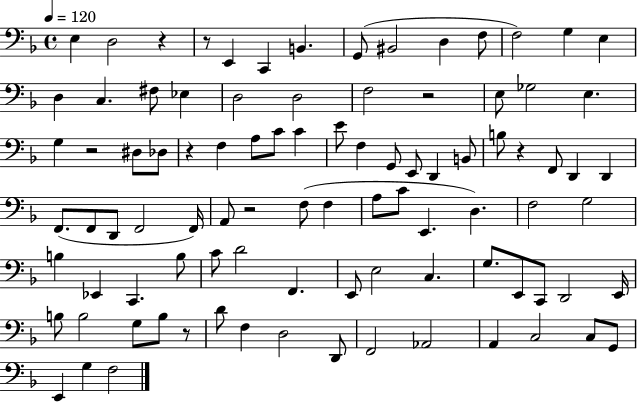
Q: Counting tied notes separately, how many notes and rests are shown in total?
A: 93